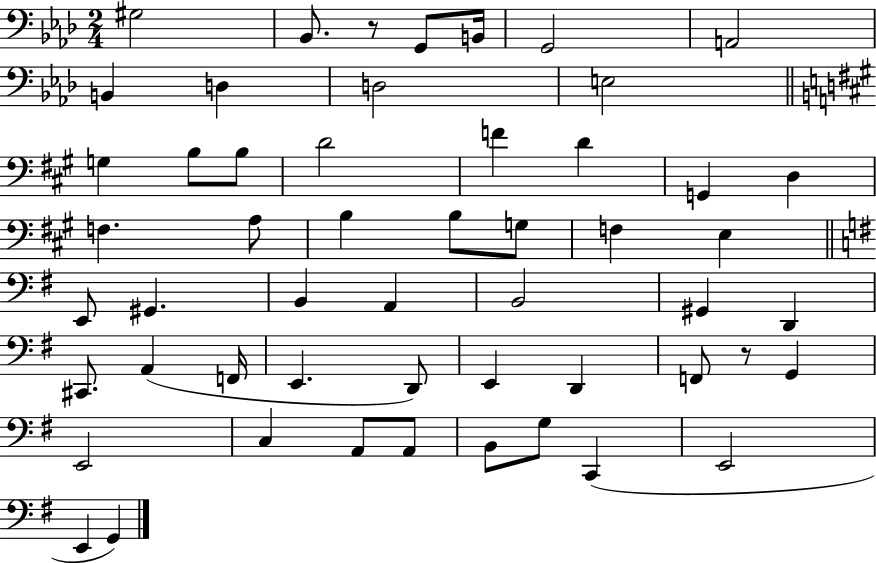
{
  \clef bass
  \numericTimeSignature
  \time 2/4
  \key aes \major
  gis2 | bes,8. r8 g,8 b,16 | g,2 | a,2 | \break b,4 d4 | d2 | e2 | \bar "||" \break \key a \major g4 b8 b8 | d'2 | f'4 d'4 | g,4 d4 | \break f4. a8 | b4 b8 g8 | f4 e4 | \bar "||" \break \key g \major e,8 gis,4. | b,4 a,4 | b,2 | gis,4 d,4 | \break cis,8. a,4( f,16 | e,4. d,8) | e,4 d,4 | f,8 r8 g,4 | \break e,2 | c4 a,8 a,8 | b,8 g8 c,4( | e,2 | \break e,4 g,4) | \bar "|."
}